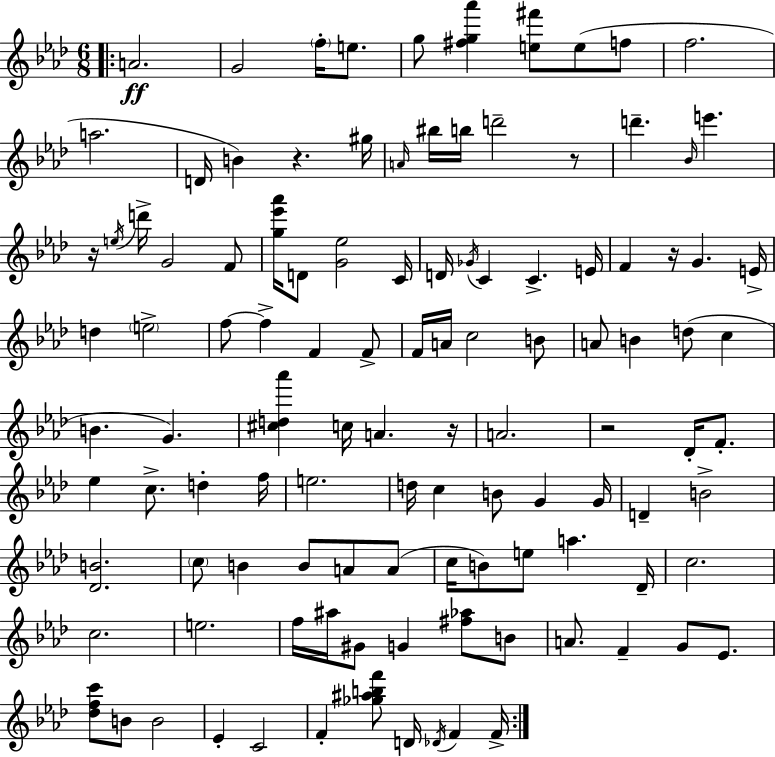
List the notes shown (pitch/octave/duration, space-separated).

A4/h. G4/h F5/s E5/e. G5/e [F#5,G5,Ab6]/q [E5,F#6]/e E5/e F5/e F5/h. A5/h. D4/s B4/q R/q. G#5/s {A4/s} B#5/s B5/s D6/h R/e D6/q. {Bb4/s} E6/q. R/s {E5/s} D6/s G4/h F4/e [G5,Eb6,Ab6]/s D4/e [G4,Eb5]/h C4/s D4/s {Gb4/s} C4/q C4/q. E4/s F4/q R/s G4/q. E4/s D5/q E5/h F5/e F5/q F4/q F4/e F4/s A4/s C5/h B4/e A4/e B4/q D5/e C5/q B4/q. G4/q. [C#5,D5,Ab6]/q C5/s A4/q. R/s A4/h. R/h Db4/s F4/e. Eb5/q C5/e. D5/q F5/s E5/h. D5/s C5/q B4/e G4/q G4/s D4/q B4/h [Db4,B4]/h. C5/e B4/q B4/e A4/e A4/e C5/s B4/e E5/e A5/q. Db4/s C5/h. C5/h. E5/h. F5/s A#5/s G#4/e G4/q [F#5,Ab5]/e B4/e A4/e. F4/q G4/e Eb4/e. [Db5,F5,C6]/e B4/e B4/h Eb4/q C4/h F4/q [Gb5,A#5,B5,F6]/e D4/s {Db4/s} F4/q F4/s